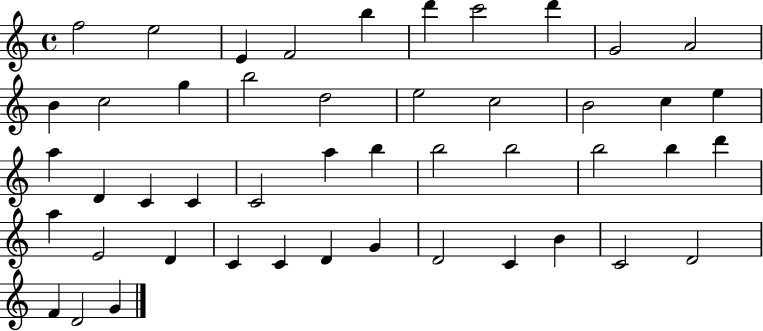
F5/h E5/h E4/q F4/h B5/q D6/q C6/h D6/q G4/h A4/h B4/q C5/h G5/q B5/h D5/h E5/h C5/h B4/h C5/q E5/q A5/q D4/q C4/q C4/q C4/h A5/q B5/q B5/h B5/h B5/h B5/q D6/q A5/q E4/h D4/q C4/q C4/q D4/q G4/q D4/h C4/q B4/q C4/h D4/h F4/q D4/h G4/q